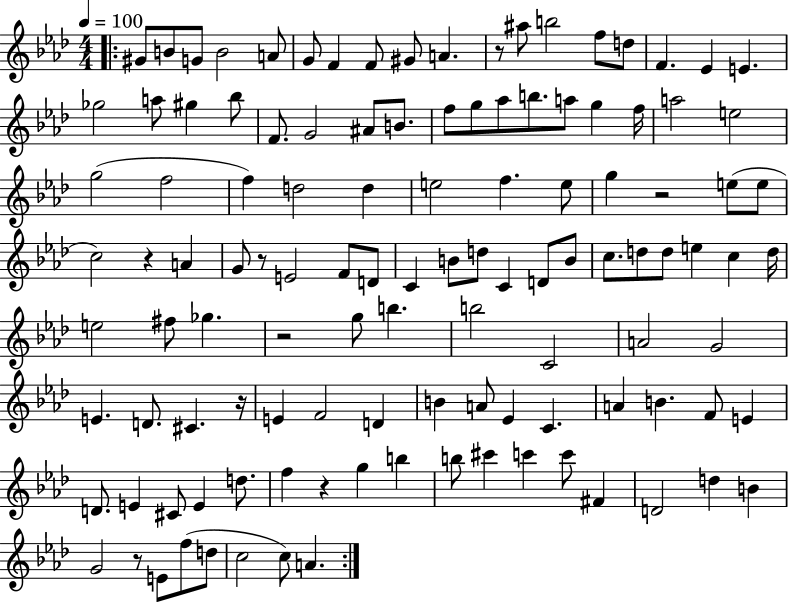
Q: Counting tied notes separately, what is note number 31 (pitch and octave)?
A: G5